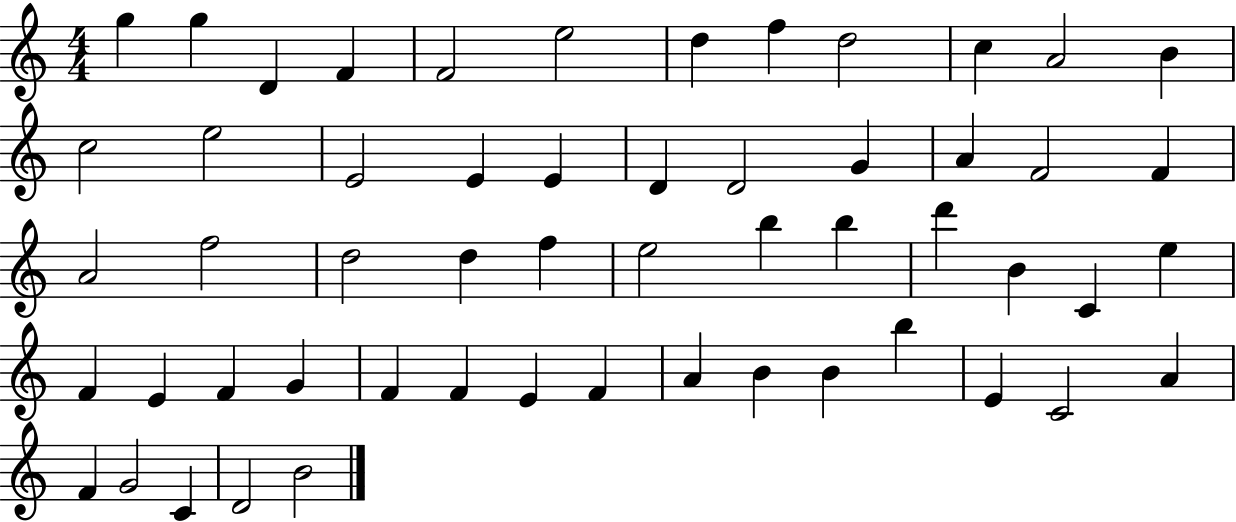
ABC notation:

X:1
T:
M:4/4
L:1/8
K:C
g2 g2 D2 F2 | F4 e4 | d2 f2 d4 | c2 A4 B2 |
c4 e4 | E4 E2 E2 | D2 D4 G2 | A2 F4 F2 |
A4 f4 | d4 d2 f2 | e4 b2 b2 | d'2 B2 C2 e2 |
F2 E2 F2 G2 | F2 F2 E2 F2 | A2 B2 B2 b2 | E2 C4 A2 |
F2 G4 C2 | D4 B4 |]